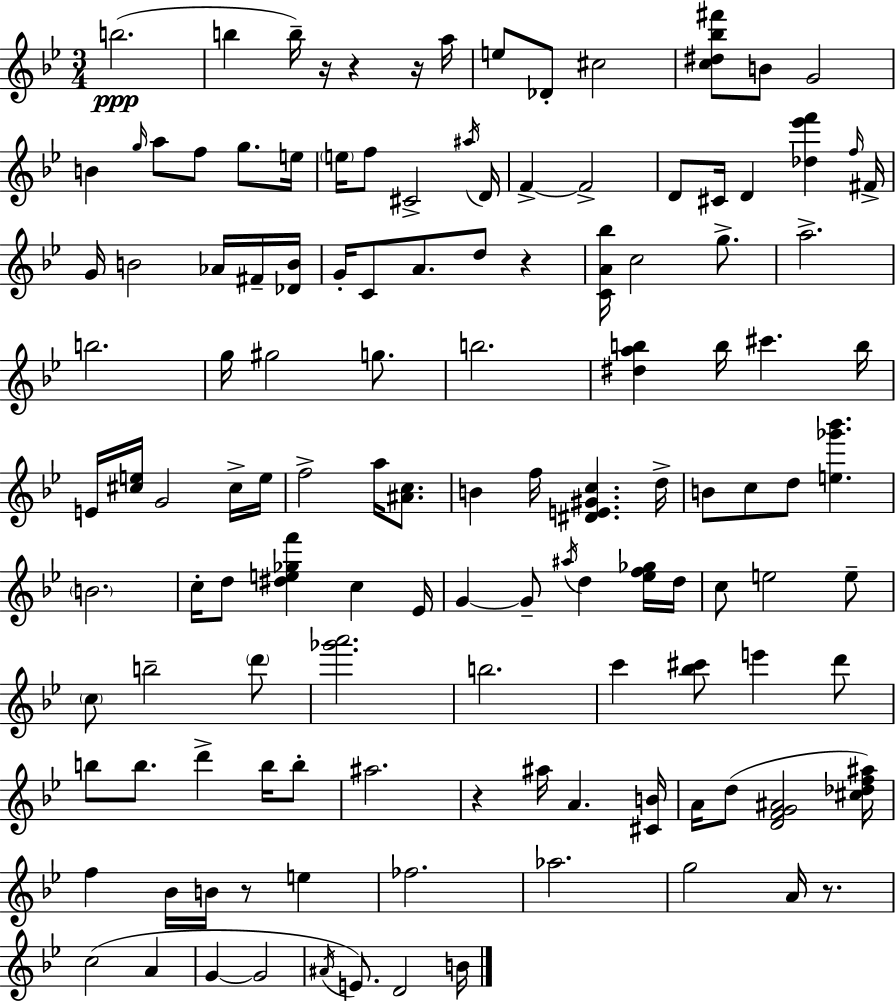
X:1
T:
M:3/4
L:1/8
K:Gm
(!ppp!=b6 | =b2 !tenuto!=b/2) z/2 z2 z/2 a/2 | =e ._D ^c4 | [c^db^f'] =B G4 |
=B2 {g/2} a f g3/2 =e/2 | =e/2 f !accent!^C4 {/^a/2} D/2 | !accent!F2- !accent!F4 | D ^C/2 D2 [_de'f']2 {f/2} !accent!^F/2 |
G/2 =B4 _A/2 !tenuto!^F/2 [_D=B]/2 | .G/2 C A3/2 d z2 | [CAb]/2 c4 !accent!g3/2 | !accent!a6 |
=b6 | g/2 ^g4 =g3/2 | =b6 | [^da=b]2 =b/2 ^c'3 =b/2 |
=E/2 [^c=e]/2 G4 !accent!^c/2 =e/2 | !accent!f4 a/2 [^Ac]3/2 | =B2 f/2 [^D=E^Gc]3 !accent!=d/2 | =B c d [=e_g'_b']3 |
=B6 | .c/2 d [^d=e_gf']2 c2 _E/2 | G2- !tenuto!G {/^a/2} d2 [ef_g]/2 d/2 | c =e4 !tenuto!=e |
c !tenuto!=b4 d' | [_g'a']6 | =b6 | c'2 [b^c'] =e'2 d' |
=b =b3/2 !accent!d'2 =b/2 .=b | ^a6 | z2 ^a/2 =A3 [^C=B]/2 | A/2 (d [DFG^A]4 [^c_df^a]/2) |
f2 B/2 =B/2 z =e2 | _f6 | _a6 | g4 A/2 z3/2 |
(c4 A2 | G2- G4 | {/^A/2} =E3/2) D4 =B/2 |]